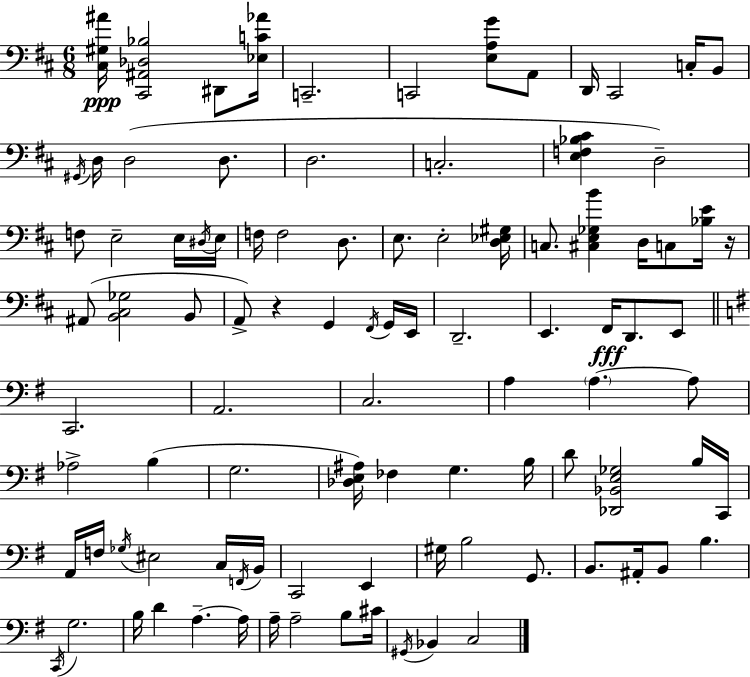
X:1
T:
M:6/8
L:1/8
K:D clef=bass
!ppp![C,^G,^A]/2 [C,,^A,,_D,_B,]4 ^D,, [_E,=C_A]/2 | !tenuto!=C,,6 | =C,,4 [E,A,G] A,, | D,,/2 C,,4 .=C,/2 B,, |
{/^G,,/2} D,/2 (D,4 D,3/2 | D,6 | .=C,6 | [E,=F,_B,C]2 !tenuto!D,4) |
=F, !tenuto!E,4 E,/2 {/^D,/2} E,/2 | =F,/2 =F,4 D,3/2 | E,3/2 .E,4 [D,_E,^G,]/2 | =C,3/2 [^C,E,_G,B]2 D,/2 =C, [_B,E]/2 z/2 |
(^A,, [B,,C,_G,]4 B,, | !accent!A,,) z2 G,,2 {/F,,/2} G,,/2 E,,/2 | !tenuto!D,,6 | E,,3 !fff!F,,/2 D,,3/2 E,, ||
K:G clef=bass
C,,6 | A,,6 | C,6 | A,2 A,3- A, |
!accent!_A,4 (B,2 | G,6 | [_D,E,^A,]/2) _F,2 G,3 B,/2 | D [_D,,_B,,E,_G,]4 =B,/2 C,,/2 |
A,,/2 =F,/2 {/_G,/2} ^E,4 C,/2 {/=F,,/2} B,,/2 | C,,4 E,,2 | ^G,/2 B,4 =G,,3/2 | B,,3/2 .^A,,/2 B,, B,3 |
{/C,,/2} G,6 | B,/2 D2 !tenuto!A,3- A,/2 | !tenuto!A,/2 !tenuto!A,4 B, ^C/2 | {/^G,,/2} _B,,2 C,4 |]